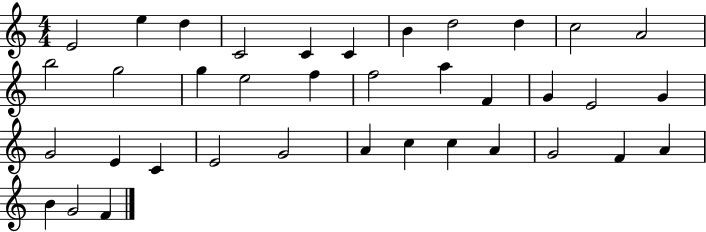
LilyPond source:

{
  \clef treble
  \numericTimeSignature
  \time 4/4
  \key c \major
  e'2 e''4 d''4 | c'2 c'4 c'4 | b'4 d''2 d''4 | c''2 a'2 | \break b''2 g''2 | g''4 e''2 f''4 | f''2 a''4 f'4 | g'4 e'2 g'4 | \break g'2 e'4 c'4 | e'2 g'2 | a'4 c''4 c''4 a'4 | g'2 f'4 a'4 | \break b'4 g'2 f'4 | \bar "|."
}